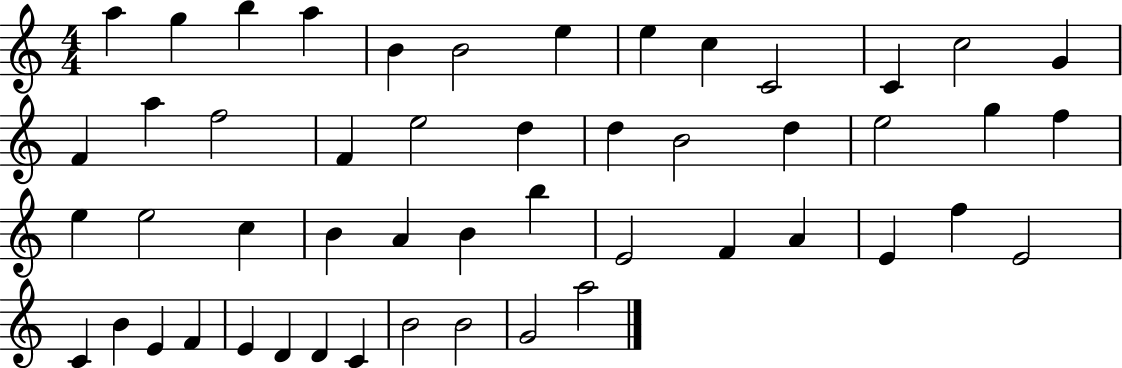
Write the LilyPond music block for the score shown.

{
  \clef treble
  \numericTimeSignature
  \time 4/4
  \key c \major
  a''4 g''4 b''4 a''4 | b'4 b'2 e''4 | e''4 c''4 c'2 | c'4 c''2 g'4 | \break f'4 a''4 f''2 | f'4 e''2 d''4 | d''4 b'2 d''4 | e''2 g''4 f''4 | \break e''4 e''2 c''4 | b'4 a'4 b'4 b''4 | e'2 f'4 a'4 | e'4 f''4 e'2 | \break c'4 b'4 e'4 f'4 | e'4 d'4 d'4 c'4 | b'2 b'2 | g'2 a''2 | \break \bar "|."
}